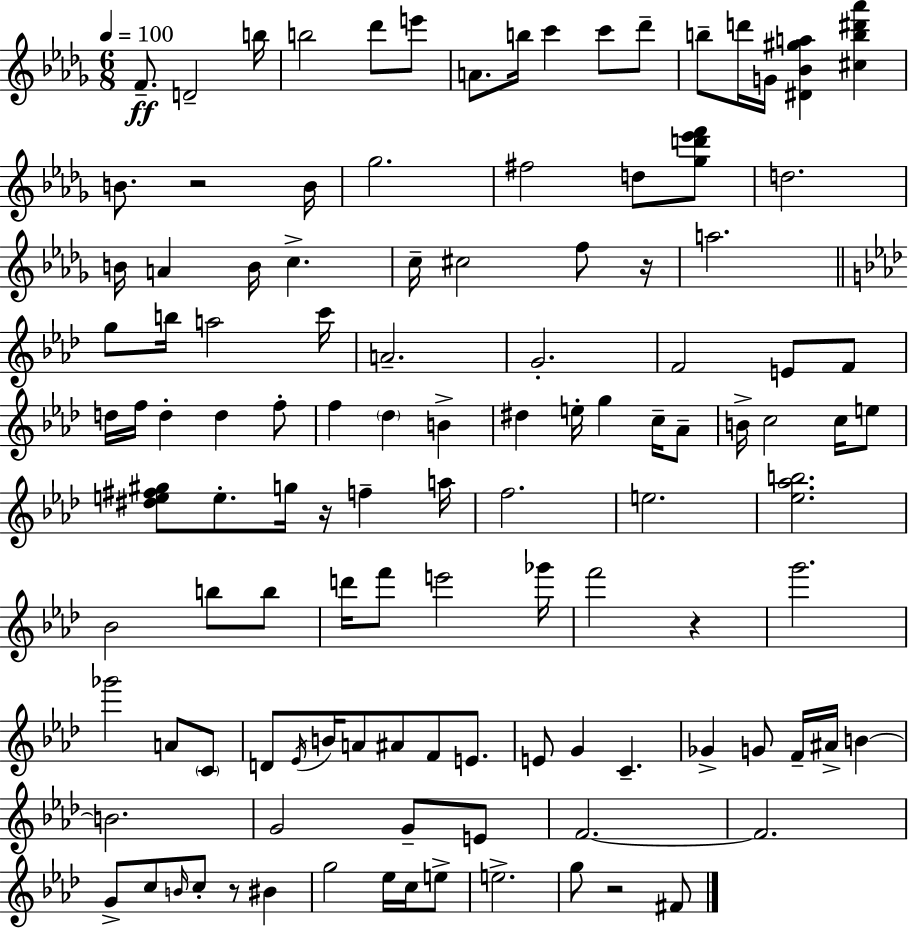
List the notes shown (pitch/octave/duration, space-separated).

F4/e. D4/h B5/s B5/h Db6/e E6/e A4/e. B5/s C6/q C6/e Db6/e B5/e D6/s G4/s [D#4,Bb4,G#5,A5]/q [C#5,B5,D#6,Ab6]/q B4/e. R/h B4/s Gb5/h. F#5/h D5/e [Gb5,D6,Eb6,F6]/e D5/h. B4/s A4/q B4/s C5/q. C5/s C#5/h F5/e R/s A5/h. G5/e B5/s A5/h C6/s A4/h. G4/h. F4/h E4/e F4/e D5/s F5/s D5/q D5/q F5/e F5/q Db5/q B4/q D#5/q E5/s G5/q C5/s Ab4/e B4/s C5/h C5/s E5/e [D#5,E5,F#5,G#5]/e E5/e. G5/s R/s F5/q A5/s F5/h. E5/h. [Eb5,Ab5,B5]/h. Bb4/h B5/e B5/e D6/s F6/e E6/h Gb6/s F6/h R/q G6/h. Gb6/h A4/e C4/e D4/e {Eb4/s} B4/s A4/e A#4/e F4/e E4/e. E4/e G4/q C4/q. Gb4/q G4/e F4/s A#4/s B4/q B4/h. G4/h G4/e E4/e F4/h. F4/h. G4/e C5/e {B4/s} C5/e R/e B#4/q G5/h Eb5/s C5/s E5/e E5/h. G5/e R/h F#4/e